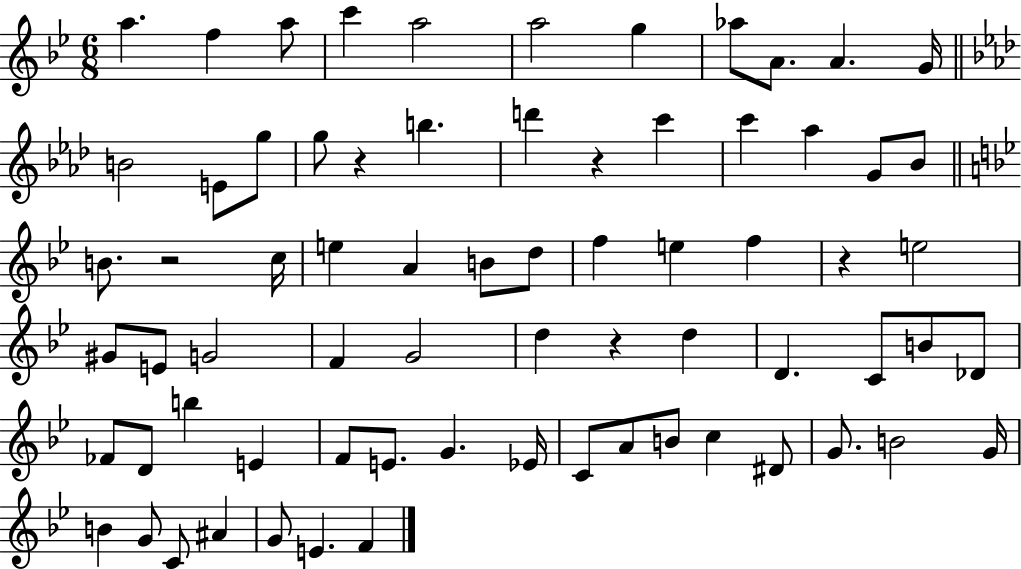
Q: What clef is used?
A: treble